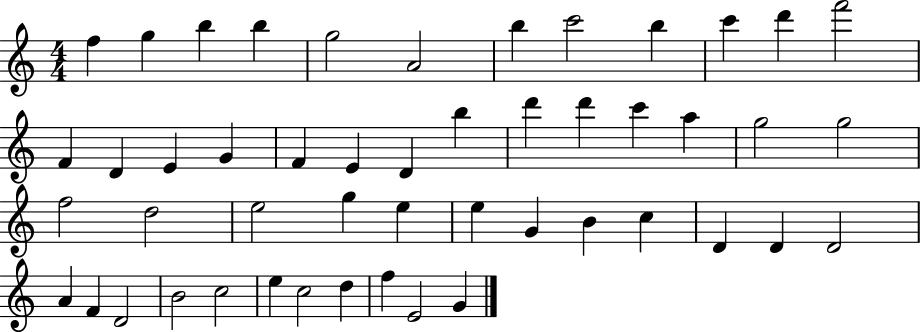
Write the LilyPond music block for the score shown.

{
  \clef treble
  \numericTimeSignature
  \time 4/4
  \key c \major
  f''4 g''4 b''4 b''4 | g''2 a'2 | b''4 c'''2 b''4 | c'''4 d'''4 f'''2 | \break f'4 d'4 e'4 g'4 | f'4 e'4 d'4 b''4 | d'''4 d'''4 c'''4 a''4 | g''2 g''2 | \break f''2 d''2 | e''2 g''4 e''4 | e''4 g'4 b'4 c''4 | d'4 d'4 d'2 | \break a'4 f'4 d'2 | b'2 c''2 | e''4 c''2 d''4 | f''4 e'2 g'4 | \break \bar "|."
}